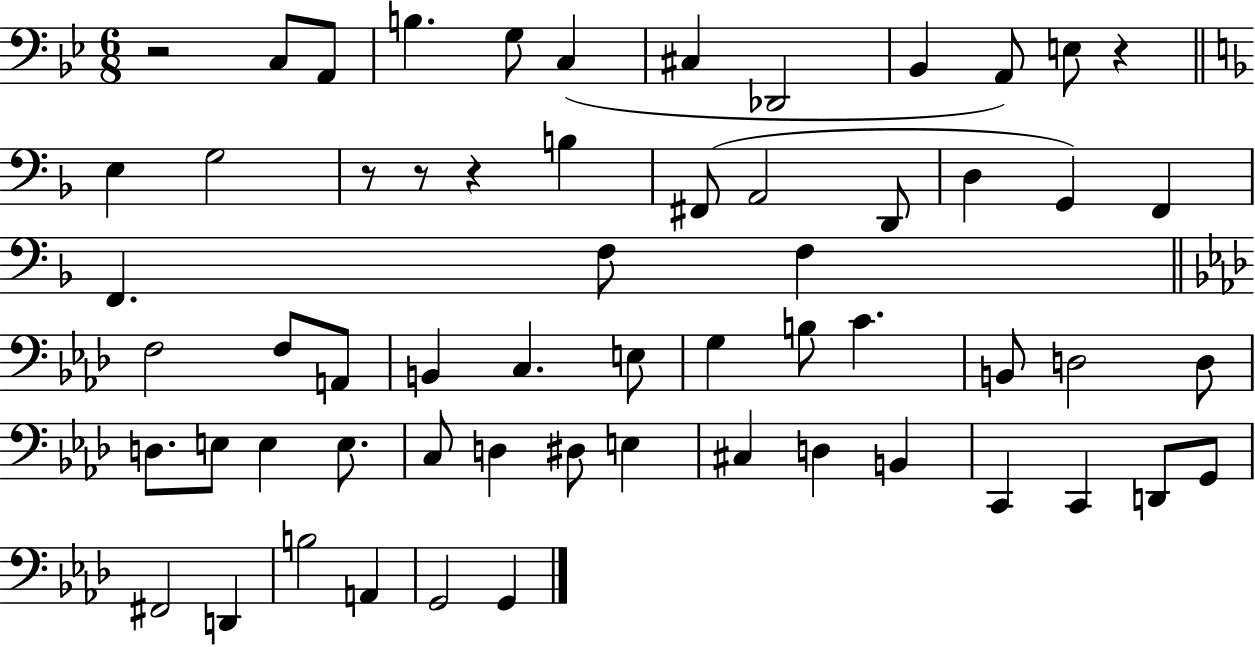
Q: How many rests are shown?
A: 5